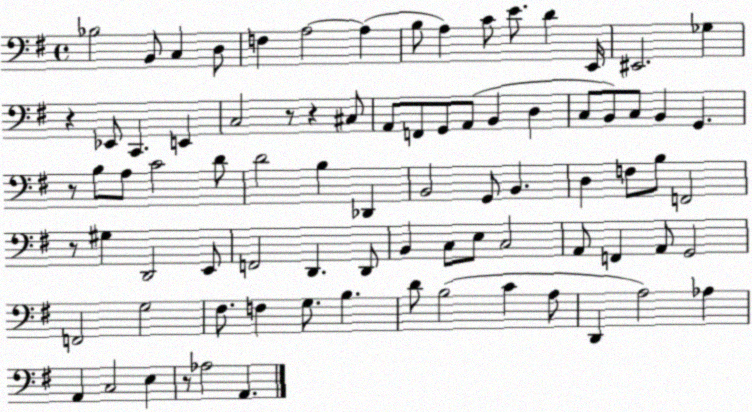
X:1
T:
M:C
L:1/8
K:G clef=bass
_B,4 =B,, C,2 D, | =F,2 A,4- (A,2 | B, A,2) C E3/2 D2 E,,/2 | ^E,,6 _G,2 |
z2 _E,, C,,3 =E,,2 | C,4 z z2 ^C, | A,, =F,, G,, (A,, B,,2 D,2 | C, B,,) C, B,,2 G,,3 |
z B, A, C4 D | D4 B,2 _D,,2 | B,,4 G,, B,,3 | D,2 =F, B, =F,,4 |
z ^G,2 D,,4 E,, | =F,,4 D,,3 D,, | B,,2 C, E, C,4 | A,, =F,,2 A,, G,,4 |
=F,,4 G,4 | F,3/2 =F,2 G,3/2 B,3 | D (B,4 C2 A, | D,,2 A,4) _A,2 |
A,,2 C,4 E,2 | z _A,4 =A,,3 |]